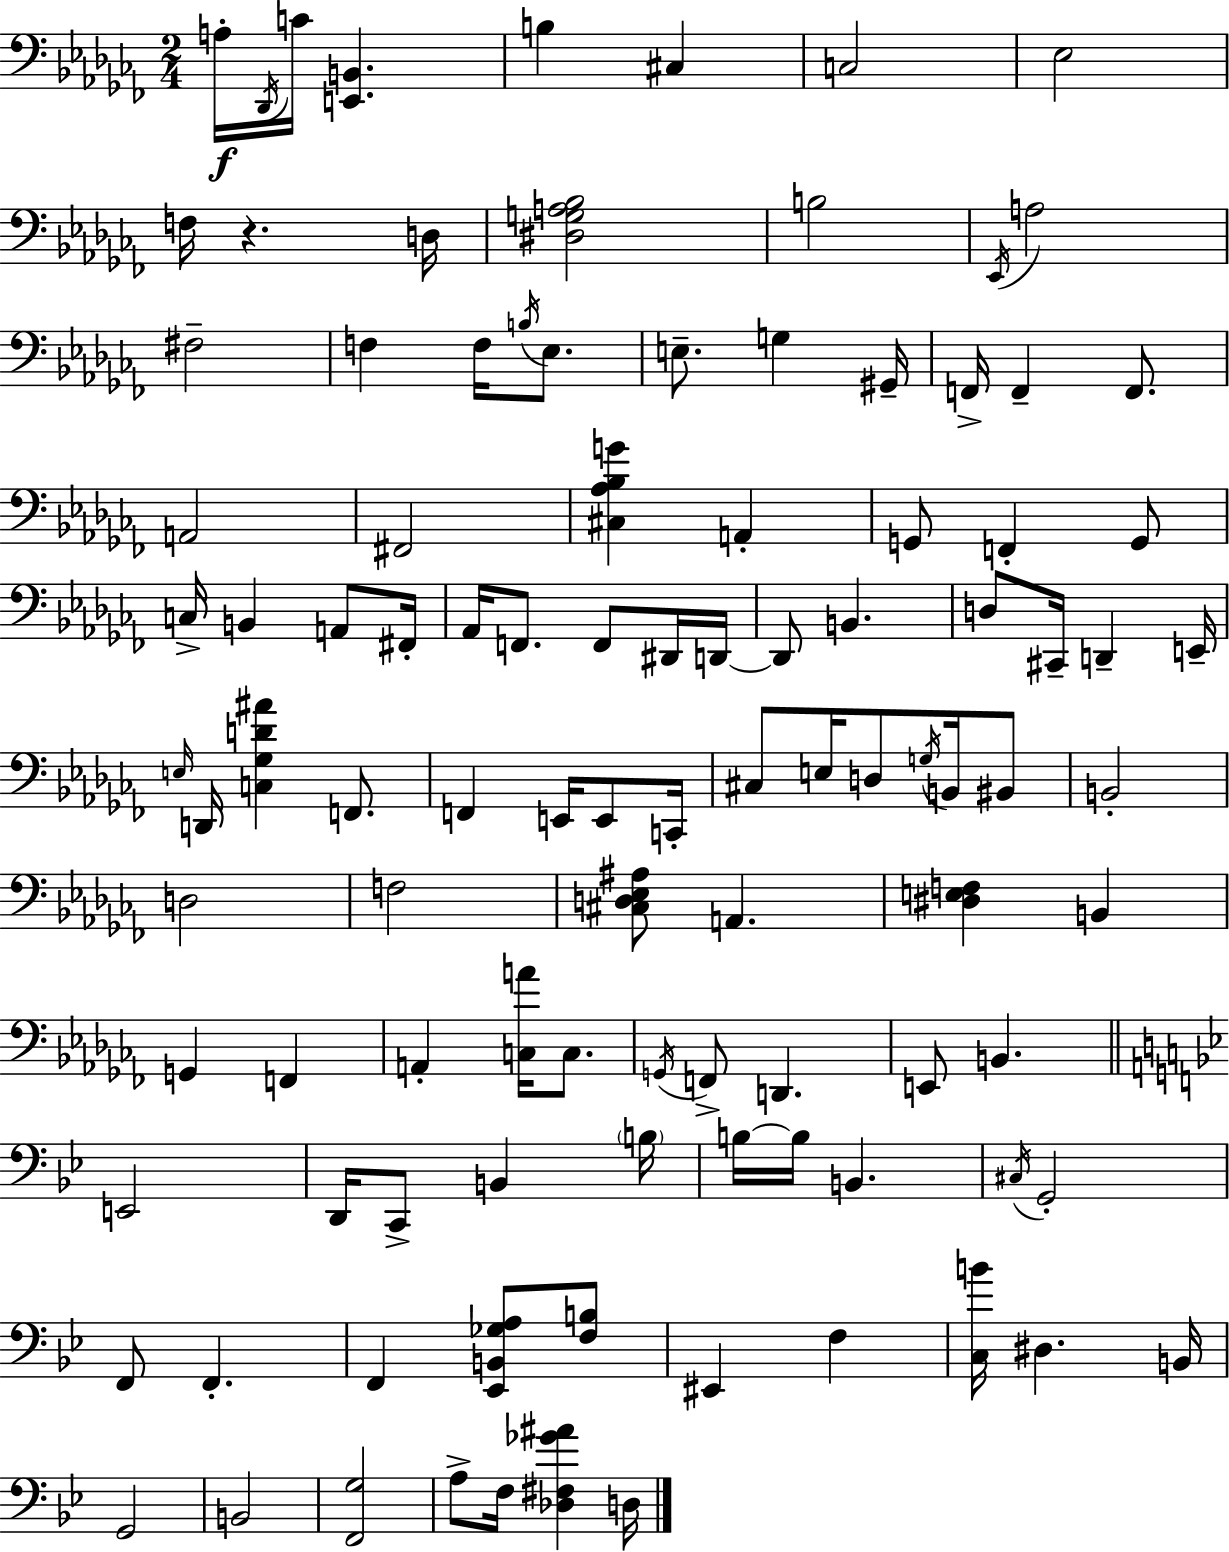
A3/s {Db2/s} C4/s [E2,B2]/q. B3/q C#3/q C3/h Eb3/h F3/s R/q. D3/s [D#3,G3,A3,Bb3]/h B3/h {Eb2/s} A3/h F#3/h F3/q F3/s {B3/s} Eb3/e. E3/e. G3/q G#2/s F2/s F2/q F2/e. A2/h F#2/h [C#3,Ab3,Bb3,G4]/q A2/q G2/e F2/q G2/e C3/s B2/q A2/e F#2/s Ab2/s F2/e. F2/e D#2/s D2/s D2/e B2/q. D3/e C#2/s D2/q E2/s {E3/s} D2/s [C3,Gb3,D4,A#4]/q F2/e. F2/q E2/s E2/e C2/s C#3/e E3/s D3/e {G3/s} B2/s B#2/e B2/h D3/h F3/h [C#3,D3,Eb3,A#3]/e A2/q. [D#3,E3,F3]/q B2/q G2/q F2/q A2/q [C3,A4]/s C3/e. {G2/s} F2/e D2/q. E2/e B2/q. E2/h D2/s C2/e B2/q B3/s B3/s B3/s B2/q. {C#3/s} G2/h F2/e F2/q. F2/q [Eb2,B2,Gb3,A3]/e [F3,B3]/e E#2/q F3/q [C3,B4]/s D#3/q. B2/s G2/h B2/h [F2,G3]/h A3/e F3/s [Db3,F#3,Gb4,A#4]/q D3/s